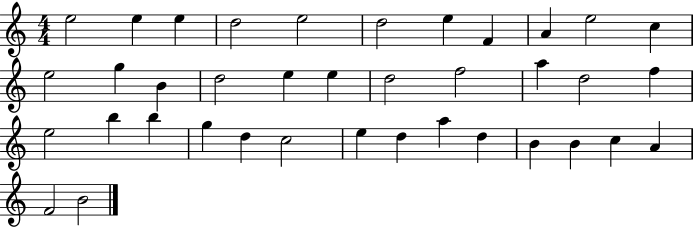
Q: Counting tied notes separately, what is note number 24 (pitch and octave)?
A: B5